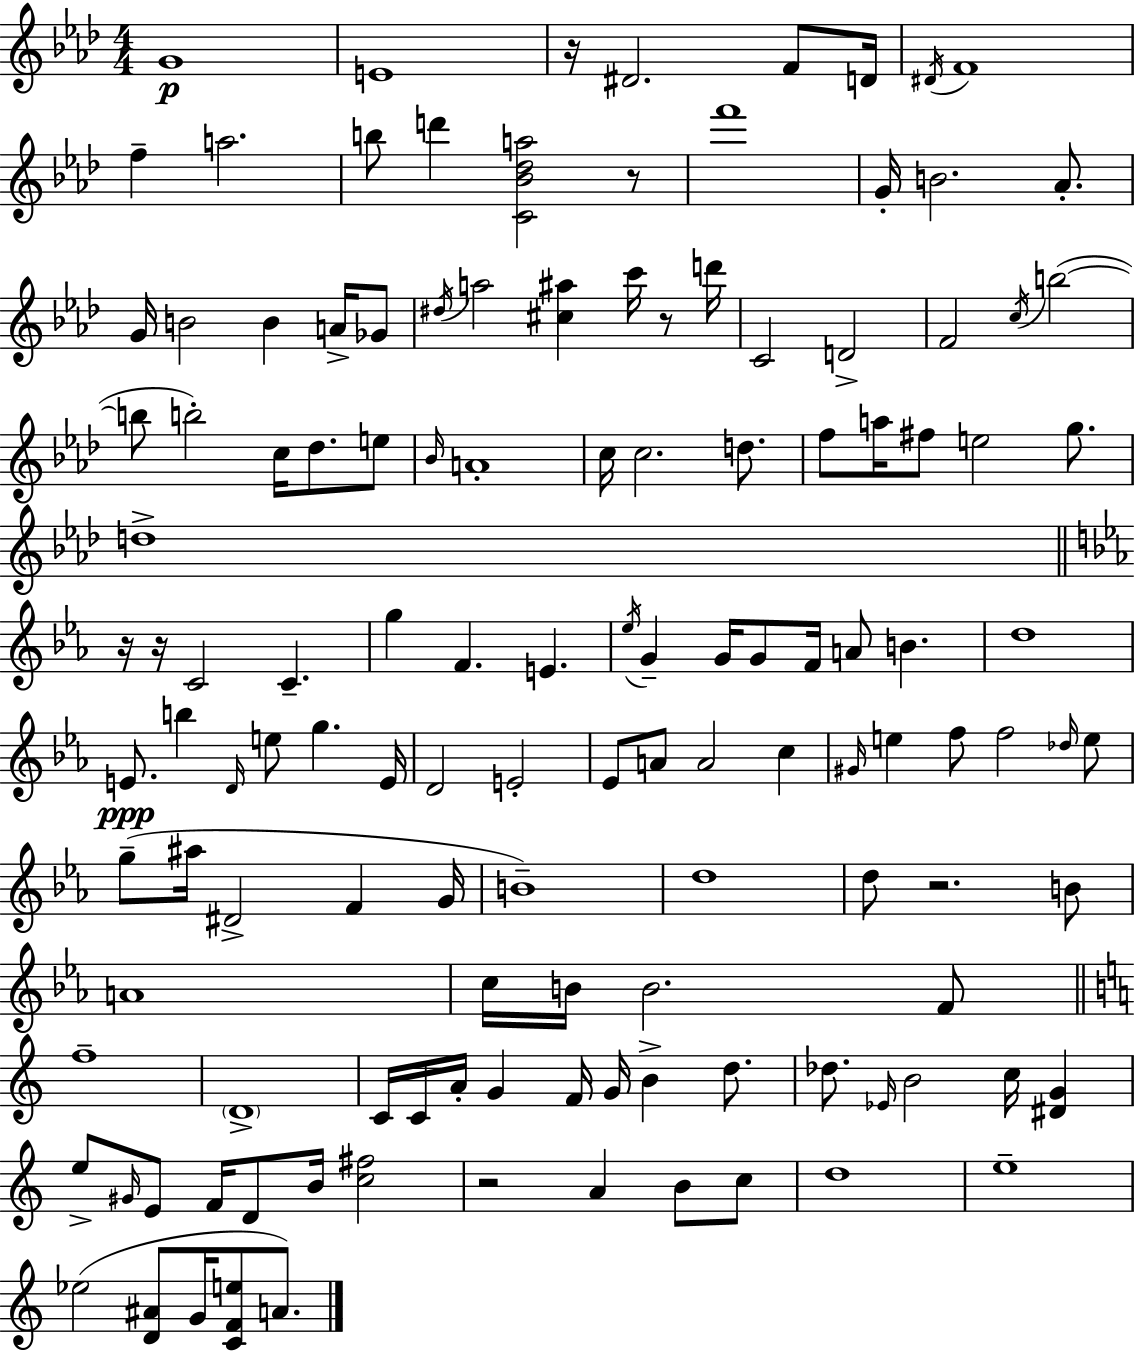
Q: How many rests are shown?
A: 7